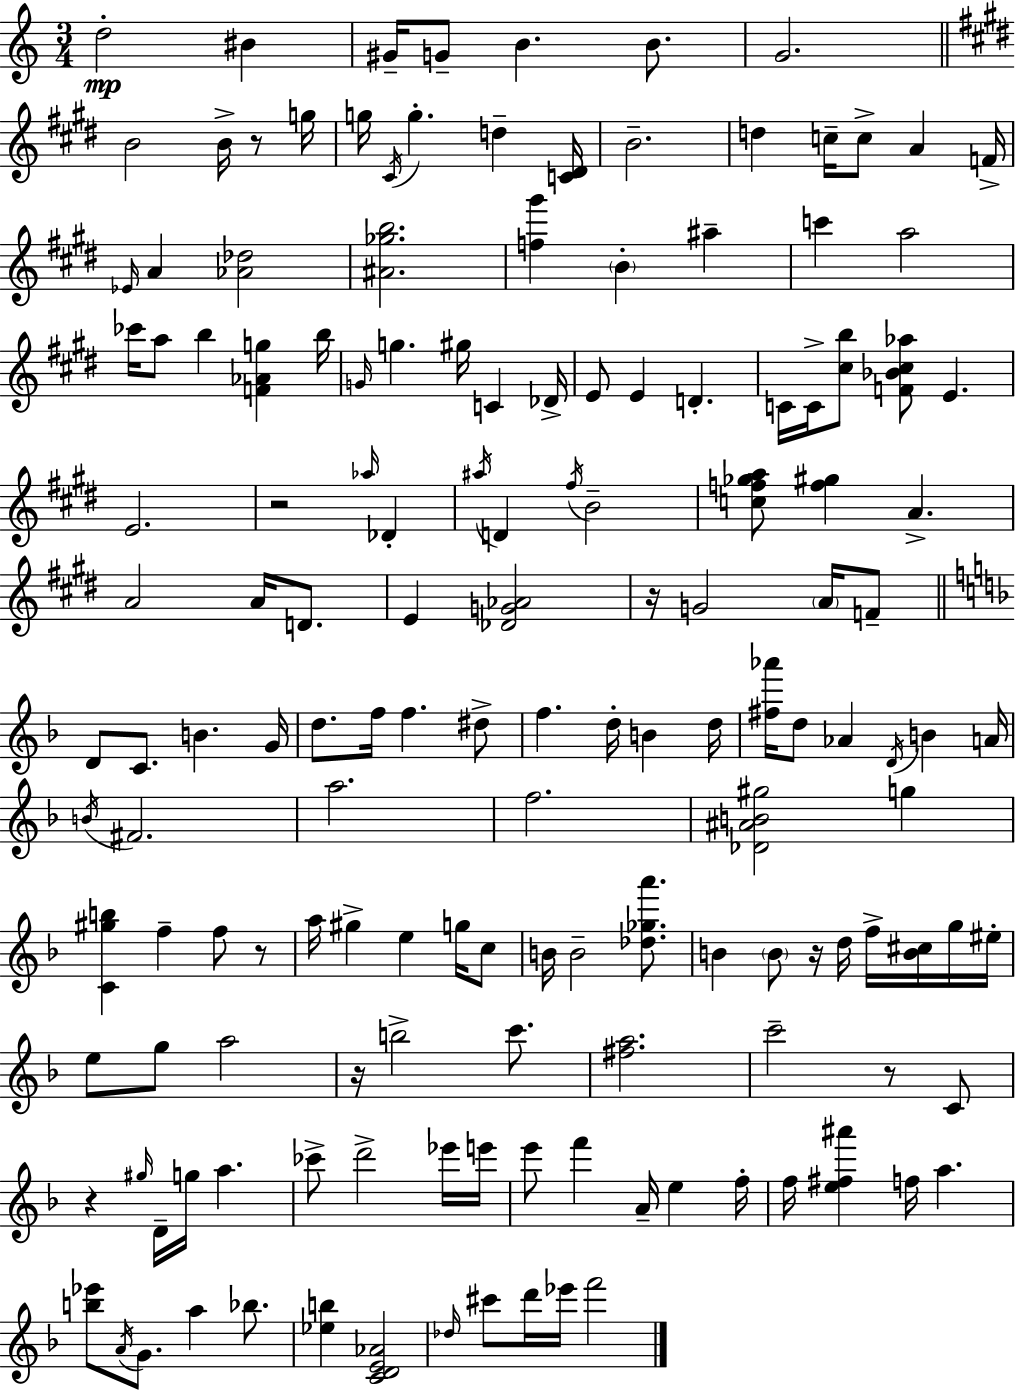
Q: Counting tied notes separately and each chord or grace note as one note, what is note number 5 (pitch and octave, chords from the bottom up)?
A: B4